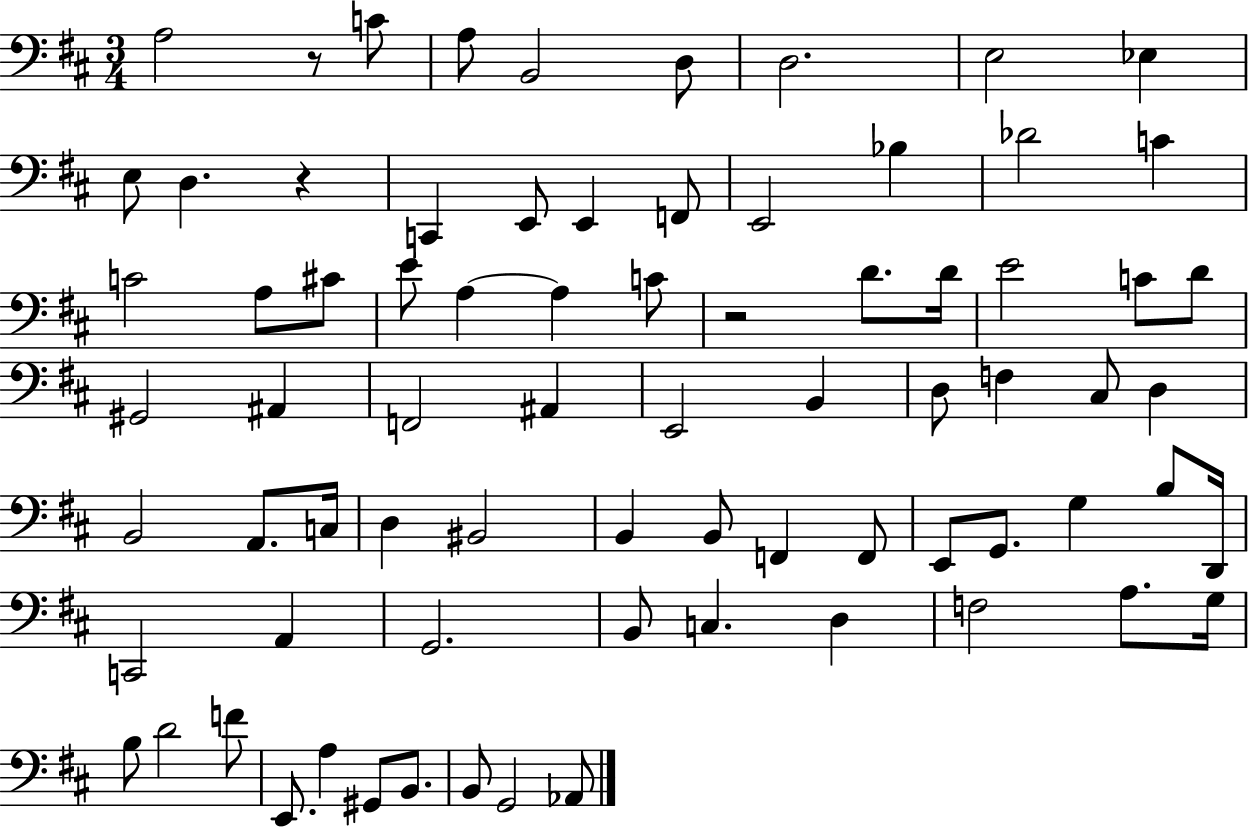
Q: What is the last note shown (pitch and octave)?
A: Ab2